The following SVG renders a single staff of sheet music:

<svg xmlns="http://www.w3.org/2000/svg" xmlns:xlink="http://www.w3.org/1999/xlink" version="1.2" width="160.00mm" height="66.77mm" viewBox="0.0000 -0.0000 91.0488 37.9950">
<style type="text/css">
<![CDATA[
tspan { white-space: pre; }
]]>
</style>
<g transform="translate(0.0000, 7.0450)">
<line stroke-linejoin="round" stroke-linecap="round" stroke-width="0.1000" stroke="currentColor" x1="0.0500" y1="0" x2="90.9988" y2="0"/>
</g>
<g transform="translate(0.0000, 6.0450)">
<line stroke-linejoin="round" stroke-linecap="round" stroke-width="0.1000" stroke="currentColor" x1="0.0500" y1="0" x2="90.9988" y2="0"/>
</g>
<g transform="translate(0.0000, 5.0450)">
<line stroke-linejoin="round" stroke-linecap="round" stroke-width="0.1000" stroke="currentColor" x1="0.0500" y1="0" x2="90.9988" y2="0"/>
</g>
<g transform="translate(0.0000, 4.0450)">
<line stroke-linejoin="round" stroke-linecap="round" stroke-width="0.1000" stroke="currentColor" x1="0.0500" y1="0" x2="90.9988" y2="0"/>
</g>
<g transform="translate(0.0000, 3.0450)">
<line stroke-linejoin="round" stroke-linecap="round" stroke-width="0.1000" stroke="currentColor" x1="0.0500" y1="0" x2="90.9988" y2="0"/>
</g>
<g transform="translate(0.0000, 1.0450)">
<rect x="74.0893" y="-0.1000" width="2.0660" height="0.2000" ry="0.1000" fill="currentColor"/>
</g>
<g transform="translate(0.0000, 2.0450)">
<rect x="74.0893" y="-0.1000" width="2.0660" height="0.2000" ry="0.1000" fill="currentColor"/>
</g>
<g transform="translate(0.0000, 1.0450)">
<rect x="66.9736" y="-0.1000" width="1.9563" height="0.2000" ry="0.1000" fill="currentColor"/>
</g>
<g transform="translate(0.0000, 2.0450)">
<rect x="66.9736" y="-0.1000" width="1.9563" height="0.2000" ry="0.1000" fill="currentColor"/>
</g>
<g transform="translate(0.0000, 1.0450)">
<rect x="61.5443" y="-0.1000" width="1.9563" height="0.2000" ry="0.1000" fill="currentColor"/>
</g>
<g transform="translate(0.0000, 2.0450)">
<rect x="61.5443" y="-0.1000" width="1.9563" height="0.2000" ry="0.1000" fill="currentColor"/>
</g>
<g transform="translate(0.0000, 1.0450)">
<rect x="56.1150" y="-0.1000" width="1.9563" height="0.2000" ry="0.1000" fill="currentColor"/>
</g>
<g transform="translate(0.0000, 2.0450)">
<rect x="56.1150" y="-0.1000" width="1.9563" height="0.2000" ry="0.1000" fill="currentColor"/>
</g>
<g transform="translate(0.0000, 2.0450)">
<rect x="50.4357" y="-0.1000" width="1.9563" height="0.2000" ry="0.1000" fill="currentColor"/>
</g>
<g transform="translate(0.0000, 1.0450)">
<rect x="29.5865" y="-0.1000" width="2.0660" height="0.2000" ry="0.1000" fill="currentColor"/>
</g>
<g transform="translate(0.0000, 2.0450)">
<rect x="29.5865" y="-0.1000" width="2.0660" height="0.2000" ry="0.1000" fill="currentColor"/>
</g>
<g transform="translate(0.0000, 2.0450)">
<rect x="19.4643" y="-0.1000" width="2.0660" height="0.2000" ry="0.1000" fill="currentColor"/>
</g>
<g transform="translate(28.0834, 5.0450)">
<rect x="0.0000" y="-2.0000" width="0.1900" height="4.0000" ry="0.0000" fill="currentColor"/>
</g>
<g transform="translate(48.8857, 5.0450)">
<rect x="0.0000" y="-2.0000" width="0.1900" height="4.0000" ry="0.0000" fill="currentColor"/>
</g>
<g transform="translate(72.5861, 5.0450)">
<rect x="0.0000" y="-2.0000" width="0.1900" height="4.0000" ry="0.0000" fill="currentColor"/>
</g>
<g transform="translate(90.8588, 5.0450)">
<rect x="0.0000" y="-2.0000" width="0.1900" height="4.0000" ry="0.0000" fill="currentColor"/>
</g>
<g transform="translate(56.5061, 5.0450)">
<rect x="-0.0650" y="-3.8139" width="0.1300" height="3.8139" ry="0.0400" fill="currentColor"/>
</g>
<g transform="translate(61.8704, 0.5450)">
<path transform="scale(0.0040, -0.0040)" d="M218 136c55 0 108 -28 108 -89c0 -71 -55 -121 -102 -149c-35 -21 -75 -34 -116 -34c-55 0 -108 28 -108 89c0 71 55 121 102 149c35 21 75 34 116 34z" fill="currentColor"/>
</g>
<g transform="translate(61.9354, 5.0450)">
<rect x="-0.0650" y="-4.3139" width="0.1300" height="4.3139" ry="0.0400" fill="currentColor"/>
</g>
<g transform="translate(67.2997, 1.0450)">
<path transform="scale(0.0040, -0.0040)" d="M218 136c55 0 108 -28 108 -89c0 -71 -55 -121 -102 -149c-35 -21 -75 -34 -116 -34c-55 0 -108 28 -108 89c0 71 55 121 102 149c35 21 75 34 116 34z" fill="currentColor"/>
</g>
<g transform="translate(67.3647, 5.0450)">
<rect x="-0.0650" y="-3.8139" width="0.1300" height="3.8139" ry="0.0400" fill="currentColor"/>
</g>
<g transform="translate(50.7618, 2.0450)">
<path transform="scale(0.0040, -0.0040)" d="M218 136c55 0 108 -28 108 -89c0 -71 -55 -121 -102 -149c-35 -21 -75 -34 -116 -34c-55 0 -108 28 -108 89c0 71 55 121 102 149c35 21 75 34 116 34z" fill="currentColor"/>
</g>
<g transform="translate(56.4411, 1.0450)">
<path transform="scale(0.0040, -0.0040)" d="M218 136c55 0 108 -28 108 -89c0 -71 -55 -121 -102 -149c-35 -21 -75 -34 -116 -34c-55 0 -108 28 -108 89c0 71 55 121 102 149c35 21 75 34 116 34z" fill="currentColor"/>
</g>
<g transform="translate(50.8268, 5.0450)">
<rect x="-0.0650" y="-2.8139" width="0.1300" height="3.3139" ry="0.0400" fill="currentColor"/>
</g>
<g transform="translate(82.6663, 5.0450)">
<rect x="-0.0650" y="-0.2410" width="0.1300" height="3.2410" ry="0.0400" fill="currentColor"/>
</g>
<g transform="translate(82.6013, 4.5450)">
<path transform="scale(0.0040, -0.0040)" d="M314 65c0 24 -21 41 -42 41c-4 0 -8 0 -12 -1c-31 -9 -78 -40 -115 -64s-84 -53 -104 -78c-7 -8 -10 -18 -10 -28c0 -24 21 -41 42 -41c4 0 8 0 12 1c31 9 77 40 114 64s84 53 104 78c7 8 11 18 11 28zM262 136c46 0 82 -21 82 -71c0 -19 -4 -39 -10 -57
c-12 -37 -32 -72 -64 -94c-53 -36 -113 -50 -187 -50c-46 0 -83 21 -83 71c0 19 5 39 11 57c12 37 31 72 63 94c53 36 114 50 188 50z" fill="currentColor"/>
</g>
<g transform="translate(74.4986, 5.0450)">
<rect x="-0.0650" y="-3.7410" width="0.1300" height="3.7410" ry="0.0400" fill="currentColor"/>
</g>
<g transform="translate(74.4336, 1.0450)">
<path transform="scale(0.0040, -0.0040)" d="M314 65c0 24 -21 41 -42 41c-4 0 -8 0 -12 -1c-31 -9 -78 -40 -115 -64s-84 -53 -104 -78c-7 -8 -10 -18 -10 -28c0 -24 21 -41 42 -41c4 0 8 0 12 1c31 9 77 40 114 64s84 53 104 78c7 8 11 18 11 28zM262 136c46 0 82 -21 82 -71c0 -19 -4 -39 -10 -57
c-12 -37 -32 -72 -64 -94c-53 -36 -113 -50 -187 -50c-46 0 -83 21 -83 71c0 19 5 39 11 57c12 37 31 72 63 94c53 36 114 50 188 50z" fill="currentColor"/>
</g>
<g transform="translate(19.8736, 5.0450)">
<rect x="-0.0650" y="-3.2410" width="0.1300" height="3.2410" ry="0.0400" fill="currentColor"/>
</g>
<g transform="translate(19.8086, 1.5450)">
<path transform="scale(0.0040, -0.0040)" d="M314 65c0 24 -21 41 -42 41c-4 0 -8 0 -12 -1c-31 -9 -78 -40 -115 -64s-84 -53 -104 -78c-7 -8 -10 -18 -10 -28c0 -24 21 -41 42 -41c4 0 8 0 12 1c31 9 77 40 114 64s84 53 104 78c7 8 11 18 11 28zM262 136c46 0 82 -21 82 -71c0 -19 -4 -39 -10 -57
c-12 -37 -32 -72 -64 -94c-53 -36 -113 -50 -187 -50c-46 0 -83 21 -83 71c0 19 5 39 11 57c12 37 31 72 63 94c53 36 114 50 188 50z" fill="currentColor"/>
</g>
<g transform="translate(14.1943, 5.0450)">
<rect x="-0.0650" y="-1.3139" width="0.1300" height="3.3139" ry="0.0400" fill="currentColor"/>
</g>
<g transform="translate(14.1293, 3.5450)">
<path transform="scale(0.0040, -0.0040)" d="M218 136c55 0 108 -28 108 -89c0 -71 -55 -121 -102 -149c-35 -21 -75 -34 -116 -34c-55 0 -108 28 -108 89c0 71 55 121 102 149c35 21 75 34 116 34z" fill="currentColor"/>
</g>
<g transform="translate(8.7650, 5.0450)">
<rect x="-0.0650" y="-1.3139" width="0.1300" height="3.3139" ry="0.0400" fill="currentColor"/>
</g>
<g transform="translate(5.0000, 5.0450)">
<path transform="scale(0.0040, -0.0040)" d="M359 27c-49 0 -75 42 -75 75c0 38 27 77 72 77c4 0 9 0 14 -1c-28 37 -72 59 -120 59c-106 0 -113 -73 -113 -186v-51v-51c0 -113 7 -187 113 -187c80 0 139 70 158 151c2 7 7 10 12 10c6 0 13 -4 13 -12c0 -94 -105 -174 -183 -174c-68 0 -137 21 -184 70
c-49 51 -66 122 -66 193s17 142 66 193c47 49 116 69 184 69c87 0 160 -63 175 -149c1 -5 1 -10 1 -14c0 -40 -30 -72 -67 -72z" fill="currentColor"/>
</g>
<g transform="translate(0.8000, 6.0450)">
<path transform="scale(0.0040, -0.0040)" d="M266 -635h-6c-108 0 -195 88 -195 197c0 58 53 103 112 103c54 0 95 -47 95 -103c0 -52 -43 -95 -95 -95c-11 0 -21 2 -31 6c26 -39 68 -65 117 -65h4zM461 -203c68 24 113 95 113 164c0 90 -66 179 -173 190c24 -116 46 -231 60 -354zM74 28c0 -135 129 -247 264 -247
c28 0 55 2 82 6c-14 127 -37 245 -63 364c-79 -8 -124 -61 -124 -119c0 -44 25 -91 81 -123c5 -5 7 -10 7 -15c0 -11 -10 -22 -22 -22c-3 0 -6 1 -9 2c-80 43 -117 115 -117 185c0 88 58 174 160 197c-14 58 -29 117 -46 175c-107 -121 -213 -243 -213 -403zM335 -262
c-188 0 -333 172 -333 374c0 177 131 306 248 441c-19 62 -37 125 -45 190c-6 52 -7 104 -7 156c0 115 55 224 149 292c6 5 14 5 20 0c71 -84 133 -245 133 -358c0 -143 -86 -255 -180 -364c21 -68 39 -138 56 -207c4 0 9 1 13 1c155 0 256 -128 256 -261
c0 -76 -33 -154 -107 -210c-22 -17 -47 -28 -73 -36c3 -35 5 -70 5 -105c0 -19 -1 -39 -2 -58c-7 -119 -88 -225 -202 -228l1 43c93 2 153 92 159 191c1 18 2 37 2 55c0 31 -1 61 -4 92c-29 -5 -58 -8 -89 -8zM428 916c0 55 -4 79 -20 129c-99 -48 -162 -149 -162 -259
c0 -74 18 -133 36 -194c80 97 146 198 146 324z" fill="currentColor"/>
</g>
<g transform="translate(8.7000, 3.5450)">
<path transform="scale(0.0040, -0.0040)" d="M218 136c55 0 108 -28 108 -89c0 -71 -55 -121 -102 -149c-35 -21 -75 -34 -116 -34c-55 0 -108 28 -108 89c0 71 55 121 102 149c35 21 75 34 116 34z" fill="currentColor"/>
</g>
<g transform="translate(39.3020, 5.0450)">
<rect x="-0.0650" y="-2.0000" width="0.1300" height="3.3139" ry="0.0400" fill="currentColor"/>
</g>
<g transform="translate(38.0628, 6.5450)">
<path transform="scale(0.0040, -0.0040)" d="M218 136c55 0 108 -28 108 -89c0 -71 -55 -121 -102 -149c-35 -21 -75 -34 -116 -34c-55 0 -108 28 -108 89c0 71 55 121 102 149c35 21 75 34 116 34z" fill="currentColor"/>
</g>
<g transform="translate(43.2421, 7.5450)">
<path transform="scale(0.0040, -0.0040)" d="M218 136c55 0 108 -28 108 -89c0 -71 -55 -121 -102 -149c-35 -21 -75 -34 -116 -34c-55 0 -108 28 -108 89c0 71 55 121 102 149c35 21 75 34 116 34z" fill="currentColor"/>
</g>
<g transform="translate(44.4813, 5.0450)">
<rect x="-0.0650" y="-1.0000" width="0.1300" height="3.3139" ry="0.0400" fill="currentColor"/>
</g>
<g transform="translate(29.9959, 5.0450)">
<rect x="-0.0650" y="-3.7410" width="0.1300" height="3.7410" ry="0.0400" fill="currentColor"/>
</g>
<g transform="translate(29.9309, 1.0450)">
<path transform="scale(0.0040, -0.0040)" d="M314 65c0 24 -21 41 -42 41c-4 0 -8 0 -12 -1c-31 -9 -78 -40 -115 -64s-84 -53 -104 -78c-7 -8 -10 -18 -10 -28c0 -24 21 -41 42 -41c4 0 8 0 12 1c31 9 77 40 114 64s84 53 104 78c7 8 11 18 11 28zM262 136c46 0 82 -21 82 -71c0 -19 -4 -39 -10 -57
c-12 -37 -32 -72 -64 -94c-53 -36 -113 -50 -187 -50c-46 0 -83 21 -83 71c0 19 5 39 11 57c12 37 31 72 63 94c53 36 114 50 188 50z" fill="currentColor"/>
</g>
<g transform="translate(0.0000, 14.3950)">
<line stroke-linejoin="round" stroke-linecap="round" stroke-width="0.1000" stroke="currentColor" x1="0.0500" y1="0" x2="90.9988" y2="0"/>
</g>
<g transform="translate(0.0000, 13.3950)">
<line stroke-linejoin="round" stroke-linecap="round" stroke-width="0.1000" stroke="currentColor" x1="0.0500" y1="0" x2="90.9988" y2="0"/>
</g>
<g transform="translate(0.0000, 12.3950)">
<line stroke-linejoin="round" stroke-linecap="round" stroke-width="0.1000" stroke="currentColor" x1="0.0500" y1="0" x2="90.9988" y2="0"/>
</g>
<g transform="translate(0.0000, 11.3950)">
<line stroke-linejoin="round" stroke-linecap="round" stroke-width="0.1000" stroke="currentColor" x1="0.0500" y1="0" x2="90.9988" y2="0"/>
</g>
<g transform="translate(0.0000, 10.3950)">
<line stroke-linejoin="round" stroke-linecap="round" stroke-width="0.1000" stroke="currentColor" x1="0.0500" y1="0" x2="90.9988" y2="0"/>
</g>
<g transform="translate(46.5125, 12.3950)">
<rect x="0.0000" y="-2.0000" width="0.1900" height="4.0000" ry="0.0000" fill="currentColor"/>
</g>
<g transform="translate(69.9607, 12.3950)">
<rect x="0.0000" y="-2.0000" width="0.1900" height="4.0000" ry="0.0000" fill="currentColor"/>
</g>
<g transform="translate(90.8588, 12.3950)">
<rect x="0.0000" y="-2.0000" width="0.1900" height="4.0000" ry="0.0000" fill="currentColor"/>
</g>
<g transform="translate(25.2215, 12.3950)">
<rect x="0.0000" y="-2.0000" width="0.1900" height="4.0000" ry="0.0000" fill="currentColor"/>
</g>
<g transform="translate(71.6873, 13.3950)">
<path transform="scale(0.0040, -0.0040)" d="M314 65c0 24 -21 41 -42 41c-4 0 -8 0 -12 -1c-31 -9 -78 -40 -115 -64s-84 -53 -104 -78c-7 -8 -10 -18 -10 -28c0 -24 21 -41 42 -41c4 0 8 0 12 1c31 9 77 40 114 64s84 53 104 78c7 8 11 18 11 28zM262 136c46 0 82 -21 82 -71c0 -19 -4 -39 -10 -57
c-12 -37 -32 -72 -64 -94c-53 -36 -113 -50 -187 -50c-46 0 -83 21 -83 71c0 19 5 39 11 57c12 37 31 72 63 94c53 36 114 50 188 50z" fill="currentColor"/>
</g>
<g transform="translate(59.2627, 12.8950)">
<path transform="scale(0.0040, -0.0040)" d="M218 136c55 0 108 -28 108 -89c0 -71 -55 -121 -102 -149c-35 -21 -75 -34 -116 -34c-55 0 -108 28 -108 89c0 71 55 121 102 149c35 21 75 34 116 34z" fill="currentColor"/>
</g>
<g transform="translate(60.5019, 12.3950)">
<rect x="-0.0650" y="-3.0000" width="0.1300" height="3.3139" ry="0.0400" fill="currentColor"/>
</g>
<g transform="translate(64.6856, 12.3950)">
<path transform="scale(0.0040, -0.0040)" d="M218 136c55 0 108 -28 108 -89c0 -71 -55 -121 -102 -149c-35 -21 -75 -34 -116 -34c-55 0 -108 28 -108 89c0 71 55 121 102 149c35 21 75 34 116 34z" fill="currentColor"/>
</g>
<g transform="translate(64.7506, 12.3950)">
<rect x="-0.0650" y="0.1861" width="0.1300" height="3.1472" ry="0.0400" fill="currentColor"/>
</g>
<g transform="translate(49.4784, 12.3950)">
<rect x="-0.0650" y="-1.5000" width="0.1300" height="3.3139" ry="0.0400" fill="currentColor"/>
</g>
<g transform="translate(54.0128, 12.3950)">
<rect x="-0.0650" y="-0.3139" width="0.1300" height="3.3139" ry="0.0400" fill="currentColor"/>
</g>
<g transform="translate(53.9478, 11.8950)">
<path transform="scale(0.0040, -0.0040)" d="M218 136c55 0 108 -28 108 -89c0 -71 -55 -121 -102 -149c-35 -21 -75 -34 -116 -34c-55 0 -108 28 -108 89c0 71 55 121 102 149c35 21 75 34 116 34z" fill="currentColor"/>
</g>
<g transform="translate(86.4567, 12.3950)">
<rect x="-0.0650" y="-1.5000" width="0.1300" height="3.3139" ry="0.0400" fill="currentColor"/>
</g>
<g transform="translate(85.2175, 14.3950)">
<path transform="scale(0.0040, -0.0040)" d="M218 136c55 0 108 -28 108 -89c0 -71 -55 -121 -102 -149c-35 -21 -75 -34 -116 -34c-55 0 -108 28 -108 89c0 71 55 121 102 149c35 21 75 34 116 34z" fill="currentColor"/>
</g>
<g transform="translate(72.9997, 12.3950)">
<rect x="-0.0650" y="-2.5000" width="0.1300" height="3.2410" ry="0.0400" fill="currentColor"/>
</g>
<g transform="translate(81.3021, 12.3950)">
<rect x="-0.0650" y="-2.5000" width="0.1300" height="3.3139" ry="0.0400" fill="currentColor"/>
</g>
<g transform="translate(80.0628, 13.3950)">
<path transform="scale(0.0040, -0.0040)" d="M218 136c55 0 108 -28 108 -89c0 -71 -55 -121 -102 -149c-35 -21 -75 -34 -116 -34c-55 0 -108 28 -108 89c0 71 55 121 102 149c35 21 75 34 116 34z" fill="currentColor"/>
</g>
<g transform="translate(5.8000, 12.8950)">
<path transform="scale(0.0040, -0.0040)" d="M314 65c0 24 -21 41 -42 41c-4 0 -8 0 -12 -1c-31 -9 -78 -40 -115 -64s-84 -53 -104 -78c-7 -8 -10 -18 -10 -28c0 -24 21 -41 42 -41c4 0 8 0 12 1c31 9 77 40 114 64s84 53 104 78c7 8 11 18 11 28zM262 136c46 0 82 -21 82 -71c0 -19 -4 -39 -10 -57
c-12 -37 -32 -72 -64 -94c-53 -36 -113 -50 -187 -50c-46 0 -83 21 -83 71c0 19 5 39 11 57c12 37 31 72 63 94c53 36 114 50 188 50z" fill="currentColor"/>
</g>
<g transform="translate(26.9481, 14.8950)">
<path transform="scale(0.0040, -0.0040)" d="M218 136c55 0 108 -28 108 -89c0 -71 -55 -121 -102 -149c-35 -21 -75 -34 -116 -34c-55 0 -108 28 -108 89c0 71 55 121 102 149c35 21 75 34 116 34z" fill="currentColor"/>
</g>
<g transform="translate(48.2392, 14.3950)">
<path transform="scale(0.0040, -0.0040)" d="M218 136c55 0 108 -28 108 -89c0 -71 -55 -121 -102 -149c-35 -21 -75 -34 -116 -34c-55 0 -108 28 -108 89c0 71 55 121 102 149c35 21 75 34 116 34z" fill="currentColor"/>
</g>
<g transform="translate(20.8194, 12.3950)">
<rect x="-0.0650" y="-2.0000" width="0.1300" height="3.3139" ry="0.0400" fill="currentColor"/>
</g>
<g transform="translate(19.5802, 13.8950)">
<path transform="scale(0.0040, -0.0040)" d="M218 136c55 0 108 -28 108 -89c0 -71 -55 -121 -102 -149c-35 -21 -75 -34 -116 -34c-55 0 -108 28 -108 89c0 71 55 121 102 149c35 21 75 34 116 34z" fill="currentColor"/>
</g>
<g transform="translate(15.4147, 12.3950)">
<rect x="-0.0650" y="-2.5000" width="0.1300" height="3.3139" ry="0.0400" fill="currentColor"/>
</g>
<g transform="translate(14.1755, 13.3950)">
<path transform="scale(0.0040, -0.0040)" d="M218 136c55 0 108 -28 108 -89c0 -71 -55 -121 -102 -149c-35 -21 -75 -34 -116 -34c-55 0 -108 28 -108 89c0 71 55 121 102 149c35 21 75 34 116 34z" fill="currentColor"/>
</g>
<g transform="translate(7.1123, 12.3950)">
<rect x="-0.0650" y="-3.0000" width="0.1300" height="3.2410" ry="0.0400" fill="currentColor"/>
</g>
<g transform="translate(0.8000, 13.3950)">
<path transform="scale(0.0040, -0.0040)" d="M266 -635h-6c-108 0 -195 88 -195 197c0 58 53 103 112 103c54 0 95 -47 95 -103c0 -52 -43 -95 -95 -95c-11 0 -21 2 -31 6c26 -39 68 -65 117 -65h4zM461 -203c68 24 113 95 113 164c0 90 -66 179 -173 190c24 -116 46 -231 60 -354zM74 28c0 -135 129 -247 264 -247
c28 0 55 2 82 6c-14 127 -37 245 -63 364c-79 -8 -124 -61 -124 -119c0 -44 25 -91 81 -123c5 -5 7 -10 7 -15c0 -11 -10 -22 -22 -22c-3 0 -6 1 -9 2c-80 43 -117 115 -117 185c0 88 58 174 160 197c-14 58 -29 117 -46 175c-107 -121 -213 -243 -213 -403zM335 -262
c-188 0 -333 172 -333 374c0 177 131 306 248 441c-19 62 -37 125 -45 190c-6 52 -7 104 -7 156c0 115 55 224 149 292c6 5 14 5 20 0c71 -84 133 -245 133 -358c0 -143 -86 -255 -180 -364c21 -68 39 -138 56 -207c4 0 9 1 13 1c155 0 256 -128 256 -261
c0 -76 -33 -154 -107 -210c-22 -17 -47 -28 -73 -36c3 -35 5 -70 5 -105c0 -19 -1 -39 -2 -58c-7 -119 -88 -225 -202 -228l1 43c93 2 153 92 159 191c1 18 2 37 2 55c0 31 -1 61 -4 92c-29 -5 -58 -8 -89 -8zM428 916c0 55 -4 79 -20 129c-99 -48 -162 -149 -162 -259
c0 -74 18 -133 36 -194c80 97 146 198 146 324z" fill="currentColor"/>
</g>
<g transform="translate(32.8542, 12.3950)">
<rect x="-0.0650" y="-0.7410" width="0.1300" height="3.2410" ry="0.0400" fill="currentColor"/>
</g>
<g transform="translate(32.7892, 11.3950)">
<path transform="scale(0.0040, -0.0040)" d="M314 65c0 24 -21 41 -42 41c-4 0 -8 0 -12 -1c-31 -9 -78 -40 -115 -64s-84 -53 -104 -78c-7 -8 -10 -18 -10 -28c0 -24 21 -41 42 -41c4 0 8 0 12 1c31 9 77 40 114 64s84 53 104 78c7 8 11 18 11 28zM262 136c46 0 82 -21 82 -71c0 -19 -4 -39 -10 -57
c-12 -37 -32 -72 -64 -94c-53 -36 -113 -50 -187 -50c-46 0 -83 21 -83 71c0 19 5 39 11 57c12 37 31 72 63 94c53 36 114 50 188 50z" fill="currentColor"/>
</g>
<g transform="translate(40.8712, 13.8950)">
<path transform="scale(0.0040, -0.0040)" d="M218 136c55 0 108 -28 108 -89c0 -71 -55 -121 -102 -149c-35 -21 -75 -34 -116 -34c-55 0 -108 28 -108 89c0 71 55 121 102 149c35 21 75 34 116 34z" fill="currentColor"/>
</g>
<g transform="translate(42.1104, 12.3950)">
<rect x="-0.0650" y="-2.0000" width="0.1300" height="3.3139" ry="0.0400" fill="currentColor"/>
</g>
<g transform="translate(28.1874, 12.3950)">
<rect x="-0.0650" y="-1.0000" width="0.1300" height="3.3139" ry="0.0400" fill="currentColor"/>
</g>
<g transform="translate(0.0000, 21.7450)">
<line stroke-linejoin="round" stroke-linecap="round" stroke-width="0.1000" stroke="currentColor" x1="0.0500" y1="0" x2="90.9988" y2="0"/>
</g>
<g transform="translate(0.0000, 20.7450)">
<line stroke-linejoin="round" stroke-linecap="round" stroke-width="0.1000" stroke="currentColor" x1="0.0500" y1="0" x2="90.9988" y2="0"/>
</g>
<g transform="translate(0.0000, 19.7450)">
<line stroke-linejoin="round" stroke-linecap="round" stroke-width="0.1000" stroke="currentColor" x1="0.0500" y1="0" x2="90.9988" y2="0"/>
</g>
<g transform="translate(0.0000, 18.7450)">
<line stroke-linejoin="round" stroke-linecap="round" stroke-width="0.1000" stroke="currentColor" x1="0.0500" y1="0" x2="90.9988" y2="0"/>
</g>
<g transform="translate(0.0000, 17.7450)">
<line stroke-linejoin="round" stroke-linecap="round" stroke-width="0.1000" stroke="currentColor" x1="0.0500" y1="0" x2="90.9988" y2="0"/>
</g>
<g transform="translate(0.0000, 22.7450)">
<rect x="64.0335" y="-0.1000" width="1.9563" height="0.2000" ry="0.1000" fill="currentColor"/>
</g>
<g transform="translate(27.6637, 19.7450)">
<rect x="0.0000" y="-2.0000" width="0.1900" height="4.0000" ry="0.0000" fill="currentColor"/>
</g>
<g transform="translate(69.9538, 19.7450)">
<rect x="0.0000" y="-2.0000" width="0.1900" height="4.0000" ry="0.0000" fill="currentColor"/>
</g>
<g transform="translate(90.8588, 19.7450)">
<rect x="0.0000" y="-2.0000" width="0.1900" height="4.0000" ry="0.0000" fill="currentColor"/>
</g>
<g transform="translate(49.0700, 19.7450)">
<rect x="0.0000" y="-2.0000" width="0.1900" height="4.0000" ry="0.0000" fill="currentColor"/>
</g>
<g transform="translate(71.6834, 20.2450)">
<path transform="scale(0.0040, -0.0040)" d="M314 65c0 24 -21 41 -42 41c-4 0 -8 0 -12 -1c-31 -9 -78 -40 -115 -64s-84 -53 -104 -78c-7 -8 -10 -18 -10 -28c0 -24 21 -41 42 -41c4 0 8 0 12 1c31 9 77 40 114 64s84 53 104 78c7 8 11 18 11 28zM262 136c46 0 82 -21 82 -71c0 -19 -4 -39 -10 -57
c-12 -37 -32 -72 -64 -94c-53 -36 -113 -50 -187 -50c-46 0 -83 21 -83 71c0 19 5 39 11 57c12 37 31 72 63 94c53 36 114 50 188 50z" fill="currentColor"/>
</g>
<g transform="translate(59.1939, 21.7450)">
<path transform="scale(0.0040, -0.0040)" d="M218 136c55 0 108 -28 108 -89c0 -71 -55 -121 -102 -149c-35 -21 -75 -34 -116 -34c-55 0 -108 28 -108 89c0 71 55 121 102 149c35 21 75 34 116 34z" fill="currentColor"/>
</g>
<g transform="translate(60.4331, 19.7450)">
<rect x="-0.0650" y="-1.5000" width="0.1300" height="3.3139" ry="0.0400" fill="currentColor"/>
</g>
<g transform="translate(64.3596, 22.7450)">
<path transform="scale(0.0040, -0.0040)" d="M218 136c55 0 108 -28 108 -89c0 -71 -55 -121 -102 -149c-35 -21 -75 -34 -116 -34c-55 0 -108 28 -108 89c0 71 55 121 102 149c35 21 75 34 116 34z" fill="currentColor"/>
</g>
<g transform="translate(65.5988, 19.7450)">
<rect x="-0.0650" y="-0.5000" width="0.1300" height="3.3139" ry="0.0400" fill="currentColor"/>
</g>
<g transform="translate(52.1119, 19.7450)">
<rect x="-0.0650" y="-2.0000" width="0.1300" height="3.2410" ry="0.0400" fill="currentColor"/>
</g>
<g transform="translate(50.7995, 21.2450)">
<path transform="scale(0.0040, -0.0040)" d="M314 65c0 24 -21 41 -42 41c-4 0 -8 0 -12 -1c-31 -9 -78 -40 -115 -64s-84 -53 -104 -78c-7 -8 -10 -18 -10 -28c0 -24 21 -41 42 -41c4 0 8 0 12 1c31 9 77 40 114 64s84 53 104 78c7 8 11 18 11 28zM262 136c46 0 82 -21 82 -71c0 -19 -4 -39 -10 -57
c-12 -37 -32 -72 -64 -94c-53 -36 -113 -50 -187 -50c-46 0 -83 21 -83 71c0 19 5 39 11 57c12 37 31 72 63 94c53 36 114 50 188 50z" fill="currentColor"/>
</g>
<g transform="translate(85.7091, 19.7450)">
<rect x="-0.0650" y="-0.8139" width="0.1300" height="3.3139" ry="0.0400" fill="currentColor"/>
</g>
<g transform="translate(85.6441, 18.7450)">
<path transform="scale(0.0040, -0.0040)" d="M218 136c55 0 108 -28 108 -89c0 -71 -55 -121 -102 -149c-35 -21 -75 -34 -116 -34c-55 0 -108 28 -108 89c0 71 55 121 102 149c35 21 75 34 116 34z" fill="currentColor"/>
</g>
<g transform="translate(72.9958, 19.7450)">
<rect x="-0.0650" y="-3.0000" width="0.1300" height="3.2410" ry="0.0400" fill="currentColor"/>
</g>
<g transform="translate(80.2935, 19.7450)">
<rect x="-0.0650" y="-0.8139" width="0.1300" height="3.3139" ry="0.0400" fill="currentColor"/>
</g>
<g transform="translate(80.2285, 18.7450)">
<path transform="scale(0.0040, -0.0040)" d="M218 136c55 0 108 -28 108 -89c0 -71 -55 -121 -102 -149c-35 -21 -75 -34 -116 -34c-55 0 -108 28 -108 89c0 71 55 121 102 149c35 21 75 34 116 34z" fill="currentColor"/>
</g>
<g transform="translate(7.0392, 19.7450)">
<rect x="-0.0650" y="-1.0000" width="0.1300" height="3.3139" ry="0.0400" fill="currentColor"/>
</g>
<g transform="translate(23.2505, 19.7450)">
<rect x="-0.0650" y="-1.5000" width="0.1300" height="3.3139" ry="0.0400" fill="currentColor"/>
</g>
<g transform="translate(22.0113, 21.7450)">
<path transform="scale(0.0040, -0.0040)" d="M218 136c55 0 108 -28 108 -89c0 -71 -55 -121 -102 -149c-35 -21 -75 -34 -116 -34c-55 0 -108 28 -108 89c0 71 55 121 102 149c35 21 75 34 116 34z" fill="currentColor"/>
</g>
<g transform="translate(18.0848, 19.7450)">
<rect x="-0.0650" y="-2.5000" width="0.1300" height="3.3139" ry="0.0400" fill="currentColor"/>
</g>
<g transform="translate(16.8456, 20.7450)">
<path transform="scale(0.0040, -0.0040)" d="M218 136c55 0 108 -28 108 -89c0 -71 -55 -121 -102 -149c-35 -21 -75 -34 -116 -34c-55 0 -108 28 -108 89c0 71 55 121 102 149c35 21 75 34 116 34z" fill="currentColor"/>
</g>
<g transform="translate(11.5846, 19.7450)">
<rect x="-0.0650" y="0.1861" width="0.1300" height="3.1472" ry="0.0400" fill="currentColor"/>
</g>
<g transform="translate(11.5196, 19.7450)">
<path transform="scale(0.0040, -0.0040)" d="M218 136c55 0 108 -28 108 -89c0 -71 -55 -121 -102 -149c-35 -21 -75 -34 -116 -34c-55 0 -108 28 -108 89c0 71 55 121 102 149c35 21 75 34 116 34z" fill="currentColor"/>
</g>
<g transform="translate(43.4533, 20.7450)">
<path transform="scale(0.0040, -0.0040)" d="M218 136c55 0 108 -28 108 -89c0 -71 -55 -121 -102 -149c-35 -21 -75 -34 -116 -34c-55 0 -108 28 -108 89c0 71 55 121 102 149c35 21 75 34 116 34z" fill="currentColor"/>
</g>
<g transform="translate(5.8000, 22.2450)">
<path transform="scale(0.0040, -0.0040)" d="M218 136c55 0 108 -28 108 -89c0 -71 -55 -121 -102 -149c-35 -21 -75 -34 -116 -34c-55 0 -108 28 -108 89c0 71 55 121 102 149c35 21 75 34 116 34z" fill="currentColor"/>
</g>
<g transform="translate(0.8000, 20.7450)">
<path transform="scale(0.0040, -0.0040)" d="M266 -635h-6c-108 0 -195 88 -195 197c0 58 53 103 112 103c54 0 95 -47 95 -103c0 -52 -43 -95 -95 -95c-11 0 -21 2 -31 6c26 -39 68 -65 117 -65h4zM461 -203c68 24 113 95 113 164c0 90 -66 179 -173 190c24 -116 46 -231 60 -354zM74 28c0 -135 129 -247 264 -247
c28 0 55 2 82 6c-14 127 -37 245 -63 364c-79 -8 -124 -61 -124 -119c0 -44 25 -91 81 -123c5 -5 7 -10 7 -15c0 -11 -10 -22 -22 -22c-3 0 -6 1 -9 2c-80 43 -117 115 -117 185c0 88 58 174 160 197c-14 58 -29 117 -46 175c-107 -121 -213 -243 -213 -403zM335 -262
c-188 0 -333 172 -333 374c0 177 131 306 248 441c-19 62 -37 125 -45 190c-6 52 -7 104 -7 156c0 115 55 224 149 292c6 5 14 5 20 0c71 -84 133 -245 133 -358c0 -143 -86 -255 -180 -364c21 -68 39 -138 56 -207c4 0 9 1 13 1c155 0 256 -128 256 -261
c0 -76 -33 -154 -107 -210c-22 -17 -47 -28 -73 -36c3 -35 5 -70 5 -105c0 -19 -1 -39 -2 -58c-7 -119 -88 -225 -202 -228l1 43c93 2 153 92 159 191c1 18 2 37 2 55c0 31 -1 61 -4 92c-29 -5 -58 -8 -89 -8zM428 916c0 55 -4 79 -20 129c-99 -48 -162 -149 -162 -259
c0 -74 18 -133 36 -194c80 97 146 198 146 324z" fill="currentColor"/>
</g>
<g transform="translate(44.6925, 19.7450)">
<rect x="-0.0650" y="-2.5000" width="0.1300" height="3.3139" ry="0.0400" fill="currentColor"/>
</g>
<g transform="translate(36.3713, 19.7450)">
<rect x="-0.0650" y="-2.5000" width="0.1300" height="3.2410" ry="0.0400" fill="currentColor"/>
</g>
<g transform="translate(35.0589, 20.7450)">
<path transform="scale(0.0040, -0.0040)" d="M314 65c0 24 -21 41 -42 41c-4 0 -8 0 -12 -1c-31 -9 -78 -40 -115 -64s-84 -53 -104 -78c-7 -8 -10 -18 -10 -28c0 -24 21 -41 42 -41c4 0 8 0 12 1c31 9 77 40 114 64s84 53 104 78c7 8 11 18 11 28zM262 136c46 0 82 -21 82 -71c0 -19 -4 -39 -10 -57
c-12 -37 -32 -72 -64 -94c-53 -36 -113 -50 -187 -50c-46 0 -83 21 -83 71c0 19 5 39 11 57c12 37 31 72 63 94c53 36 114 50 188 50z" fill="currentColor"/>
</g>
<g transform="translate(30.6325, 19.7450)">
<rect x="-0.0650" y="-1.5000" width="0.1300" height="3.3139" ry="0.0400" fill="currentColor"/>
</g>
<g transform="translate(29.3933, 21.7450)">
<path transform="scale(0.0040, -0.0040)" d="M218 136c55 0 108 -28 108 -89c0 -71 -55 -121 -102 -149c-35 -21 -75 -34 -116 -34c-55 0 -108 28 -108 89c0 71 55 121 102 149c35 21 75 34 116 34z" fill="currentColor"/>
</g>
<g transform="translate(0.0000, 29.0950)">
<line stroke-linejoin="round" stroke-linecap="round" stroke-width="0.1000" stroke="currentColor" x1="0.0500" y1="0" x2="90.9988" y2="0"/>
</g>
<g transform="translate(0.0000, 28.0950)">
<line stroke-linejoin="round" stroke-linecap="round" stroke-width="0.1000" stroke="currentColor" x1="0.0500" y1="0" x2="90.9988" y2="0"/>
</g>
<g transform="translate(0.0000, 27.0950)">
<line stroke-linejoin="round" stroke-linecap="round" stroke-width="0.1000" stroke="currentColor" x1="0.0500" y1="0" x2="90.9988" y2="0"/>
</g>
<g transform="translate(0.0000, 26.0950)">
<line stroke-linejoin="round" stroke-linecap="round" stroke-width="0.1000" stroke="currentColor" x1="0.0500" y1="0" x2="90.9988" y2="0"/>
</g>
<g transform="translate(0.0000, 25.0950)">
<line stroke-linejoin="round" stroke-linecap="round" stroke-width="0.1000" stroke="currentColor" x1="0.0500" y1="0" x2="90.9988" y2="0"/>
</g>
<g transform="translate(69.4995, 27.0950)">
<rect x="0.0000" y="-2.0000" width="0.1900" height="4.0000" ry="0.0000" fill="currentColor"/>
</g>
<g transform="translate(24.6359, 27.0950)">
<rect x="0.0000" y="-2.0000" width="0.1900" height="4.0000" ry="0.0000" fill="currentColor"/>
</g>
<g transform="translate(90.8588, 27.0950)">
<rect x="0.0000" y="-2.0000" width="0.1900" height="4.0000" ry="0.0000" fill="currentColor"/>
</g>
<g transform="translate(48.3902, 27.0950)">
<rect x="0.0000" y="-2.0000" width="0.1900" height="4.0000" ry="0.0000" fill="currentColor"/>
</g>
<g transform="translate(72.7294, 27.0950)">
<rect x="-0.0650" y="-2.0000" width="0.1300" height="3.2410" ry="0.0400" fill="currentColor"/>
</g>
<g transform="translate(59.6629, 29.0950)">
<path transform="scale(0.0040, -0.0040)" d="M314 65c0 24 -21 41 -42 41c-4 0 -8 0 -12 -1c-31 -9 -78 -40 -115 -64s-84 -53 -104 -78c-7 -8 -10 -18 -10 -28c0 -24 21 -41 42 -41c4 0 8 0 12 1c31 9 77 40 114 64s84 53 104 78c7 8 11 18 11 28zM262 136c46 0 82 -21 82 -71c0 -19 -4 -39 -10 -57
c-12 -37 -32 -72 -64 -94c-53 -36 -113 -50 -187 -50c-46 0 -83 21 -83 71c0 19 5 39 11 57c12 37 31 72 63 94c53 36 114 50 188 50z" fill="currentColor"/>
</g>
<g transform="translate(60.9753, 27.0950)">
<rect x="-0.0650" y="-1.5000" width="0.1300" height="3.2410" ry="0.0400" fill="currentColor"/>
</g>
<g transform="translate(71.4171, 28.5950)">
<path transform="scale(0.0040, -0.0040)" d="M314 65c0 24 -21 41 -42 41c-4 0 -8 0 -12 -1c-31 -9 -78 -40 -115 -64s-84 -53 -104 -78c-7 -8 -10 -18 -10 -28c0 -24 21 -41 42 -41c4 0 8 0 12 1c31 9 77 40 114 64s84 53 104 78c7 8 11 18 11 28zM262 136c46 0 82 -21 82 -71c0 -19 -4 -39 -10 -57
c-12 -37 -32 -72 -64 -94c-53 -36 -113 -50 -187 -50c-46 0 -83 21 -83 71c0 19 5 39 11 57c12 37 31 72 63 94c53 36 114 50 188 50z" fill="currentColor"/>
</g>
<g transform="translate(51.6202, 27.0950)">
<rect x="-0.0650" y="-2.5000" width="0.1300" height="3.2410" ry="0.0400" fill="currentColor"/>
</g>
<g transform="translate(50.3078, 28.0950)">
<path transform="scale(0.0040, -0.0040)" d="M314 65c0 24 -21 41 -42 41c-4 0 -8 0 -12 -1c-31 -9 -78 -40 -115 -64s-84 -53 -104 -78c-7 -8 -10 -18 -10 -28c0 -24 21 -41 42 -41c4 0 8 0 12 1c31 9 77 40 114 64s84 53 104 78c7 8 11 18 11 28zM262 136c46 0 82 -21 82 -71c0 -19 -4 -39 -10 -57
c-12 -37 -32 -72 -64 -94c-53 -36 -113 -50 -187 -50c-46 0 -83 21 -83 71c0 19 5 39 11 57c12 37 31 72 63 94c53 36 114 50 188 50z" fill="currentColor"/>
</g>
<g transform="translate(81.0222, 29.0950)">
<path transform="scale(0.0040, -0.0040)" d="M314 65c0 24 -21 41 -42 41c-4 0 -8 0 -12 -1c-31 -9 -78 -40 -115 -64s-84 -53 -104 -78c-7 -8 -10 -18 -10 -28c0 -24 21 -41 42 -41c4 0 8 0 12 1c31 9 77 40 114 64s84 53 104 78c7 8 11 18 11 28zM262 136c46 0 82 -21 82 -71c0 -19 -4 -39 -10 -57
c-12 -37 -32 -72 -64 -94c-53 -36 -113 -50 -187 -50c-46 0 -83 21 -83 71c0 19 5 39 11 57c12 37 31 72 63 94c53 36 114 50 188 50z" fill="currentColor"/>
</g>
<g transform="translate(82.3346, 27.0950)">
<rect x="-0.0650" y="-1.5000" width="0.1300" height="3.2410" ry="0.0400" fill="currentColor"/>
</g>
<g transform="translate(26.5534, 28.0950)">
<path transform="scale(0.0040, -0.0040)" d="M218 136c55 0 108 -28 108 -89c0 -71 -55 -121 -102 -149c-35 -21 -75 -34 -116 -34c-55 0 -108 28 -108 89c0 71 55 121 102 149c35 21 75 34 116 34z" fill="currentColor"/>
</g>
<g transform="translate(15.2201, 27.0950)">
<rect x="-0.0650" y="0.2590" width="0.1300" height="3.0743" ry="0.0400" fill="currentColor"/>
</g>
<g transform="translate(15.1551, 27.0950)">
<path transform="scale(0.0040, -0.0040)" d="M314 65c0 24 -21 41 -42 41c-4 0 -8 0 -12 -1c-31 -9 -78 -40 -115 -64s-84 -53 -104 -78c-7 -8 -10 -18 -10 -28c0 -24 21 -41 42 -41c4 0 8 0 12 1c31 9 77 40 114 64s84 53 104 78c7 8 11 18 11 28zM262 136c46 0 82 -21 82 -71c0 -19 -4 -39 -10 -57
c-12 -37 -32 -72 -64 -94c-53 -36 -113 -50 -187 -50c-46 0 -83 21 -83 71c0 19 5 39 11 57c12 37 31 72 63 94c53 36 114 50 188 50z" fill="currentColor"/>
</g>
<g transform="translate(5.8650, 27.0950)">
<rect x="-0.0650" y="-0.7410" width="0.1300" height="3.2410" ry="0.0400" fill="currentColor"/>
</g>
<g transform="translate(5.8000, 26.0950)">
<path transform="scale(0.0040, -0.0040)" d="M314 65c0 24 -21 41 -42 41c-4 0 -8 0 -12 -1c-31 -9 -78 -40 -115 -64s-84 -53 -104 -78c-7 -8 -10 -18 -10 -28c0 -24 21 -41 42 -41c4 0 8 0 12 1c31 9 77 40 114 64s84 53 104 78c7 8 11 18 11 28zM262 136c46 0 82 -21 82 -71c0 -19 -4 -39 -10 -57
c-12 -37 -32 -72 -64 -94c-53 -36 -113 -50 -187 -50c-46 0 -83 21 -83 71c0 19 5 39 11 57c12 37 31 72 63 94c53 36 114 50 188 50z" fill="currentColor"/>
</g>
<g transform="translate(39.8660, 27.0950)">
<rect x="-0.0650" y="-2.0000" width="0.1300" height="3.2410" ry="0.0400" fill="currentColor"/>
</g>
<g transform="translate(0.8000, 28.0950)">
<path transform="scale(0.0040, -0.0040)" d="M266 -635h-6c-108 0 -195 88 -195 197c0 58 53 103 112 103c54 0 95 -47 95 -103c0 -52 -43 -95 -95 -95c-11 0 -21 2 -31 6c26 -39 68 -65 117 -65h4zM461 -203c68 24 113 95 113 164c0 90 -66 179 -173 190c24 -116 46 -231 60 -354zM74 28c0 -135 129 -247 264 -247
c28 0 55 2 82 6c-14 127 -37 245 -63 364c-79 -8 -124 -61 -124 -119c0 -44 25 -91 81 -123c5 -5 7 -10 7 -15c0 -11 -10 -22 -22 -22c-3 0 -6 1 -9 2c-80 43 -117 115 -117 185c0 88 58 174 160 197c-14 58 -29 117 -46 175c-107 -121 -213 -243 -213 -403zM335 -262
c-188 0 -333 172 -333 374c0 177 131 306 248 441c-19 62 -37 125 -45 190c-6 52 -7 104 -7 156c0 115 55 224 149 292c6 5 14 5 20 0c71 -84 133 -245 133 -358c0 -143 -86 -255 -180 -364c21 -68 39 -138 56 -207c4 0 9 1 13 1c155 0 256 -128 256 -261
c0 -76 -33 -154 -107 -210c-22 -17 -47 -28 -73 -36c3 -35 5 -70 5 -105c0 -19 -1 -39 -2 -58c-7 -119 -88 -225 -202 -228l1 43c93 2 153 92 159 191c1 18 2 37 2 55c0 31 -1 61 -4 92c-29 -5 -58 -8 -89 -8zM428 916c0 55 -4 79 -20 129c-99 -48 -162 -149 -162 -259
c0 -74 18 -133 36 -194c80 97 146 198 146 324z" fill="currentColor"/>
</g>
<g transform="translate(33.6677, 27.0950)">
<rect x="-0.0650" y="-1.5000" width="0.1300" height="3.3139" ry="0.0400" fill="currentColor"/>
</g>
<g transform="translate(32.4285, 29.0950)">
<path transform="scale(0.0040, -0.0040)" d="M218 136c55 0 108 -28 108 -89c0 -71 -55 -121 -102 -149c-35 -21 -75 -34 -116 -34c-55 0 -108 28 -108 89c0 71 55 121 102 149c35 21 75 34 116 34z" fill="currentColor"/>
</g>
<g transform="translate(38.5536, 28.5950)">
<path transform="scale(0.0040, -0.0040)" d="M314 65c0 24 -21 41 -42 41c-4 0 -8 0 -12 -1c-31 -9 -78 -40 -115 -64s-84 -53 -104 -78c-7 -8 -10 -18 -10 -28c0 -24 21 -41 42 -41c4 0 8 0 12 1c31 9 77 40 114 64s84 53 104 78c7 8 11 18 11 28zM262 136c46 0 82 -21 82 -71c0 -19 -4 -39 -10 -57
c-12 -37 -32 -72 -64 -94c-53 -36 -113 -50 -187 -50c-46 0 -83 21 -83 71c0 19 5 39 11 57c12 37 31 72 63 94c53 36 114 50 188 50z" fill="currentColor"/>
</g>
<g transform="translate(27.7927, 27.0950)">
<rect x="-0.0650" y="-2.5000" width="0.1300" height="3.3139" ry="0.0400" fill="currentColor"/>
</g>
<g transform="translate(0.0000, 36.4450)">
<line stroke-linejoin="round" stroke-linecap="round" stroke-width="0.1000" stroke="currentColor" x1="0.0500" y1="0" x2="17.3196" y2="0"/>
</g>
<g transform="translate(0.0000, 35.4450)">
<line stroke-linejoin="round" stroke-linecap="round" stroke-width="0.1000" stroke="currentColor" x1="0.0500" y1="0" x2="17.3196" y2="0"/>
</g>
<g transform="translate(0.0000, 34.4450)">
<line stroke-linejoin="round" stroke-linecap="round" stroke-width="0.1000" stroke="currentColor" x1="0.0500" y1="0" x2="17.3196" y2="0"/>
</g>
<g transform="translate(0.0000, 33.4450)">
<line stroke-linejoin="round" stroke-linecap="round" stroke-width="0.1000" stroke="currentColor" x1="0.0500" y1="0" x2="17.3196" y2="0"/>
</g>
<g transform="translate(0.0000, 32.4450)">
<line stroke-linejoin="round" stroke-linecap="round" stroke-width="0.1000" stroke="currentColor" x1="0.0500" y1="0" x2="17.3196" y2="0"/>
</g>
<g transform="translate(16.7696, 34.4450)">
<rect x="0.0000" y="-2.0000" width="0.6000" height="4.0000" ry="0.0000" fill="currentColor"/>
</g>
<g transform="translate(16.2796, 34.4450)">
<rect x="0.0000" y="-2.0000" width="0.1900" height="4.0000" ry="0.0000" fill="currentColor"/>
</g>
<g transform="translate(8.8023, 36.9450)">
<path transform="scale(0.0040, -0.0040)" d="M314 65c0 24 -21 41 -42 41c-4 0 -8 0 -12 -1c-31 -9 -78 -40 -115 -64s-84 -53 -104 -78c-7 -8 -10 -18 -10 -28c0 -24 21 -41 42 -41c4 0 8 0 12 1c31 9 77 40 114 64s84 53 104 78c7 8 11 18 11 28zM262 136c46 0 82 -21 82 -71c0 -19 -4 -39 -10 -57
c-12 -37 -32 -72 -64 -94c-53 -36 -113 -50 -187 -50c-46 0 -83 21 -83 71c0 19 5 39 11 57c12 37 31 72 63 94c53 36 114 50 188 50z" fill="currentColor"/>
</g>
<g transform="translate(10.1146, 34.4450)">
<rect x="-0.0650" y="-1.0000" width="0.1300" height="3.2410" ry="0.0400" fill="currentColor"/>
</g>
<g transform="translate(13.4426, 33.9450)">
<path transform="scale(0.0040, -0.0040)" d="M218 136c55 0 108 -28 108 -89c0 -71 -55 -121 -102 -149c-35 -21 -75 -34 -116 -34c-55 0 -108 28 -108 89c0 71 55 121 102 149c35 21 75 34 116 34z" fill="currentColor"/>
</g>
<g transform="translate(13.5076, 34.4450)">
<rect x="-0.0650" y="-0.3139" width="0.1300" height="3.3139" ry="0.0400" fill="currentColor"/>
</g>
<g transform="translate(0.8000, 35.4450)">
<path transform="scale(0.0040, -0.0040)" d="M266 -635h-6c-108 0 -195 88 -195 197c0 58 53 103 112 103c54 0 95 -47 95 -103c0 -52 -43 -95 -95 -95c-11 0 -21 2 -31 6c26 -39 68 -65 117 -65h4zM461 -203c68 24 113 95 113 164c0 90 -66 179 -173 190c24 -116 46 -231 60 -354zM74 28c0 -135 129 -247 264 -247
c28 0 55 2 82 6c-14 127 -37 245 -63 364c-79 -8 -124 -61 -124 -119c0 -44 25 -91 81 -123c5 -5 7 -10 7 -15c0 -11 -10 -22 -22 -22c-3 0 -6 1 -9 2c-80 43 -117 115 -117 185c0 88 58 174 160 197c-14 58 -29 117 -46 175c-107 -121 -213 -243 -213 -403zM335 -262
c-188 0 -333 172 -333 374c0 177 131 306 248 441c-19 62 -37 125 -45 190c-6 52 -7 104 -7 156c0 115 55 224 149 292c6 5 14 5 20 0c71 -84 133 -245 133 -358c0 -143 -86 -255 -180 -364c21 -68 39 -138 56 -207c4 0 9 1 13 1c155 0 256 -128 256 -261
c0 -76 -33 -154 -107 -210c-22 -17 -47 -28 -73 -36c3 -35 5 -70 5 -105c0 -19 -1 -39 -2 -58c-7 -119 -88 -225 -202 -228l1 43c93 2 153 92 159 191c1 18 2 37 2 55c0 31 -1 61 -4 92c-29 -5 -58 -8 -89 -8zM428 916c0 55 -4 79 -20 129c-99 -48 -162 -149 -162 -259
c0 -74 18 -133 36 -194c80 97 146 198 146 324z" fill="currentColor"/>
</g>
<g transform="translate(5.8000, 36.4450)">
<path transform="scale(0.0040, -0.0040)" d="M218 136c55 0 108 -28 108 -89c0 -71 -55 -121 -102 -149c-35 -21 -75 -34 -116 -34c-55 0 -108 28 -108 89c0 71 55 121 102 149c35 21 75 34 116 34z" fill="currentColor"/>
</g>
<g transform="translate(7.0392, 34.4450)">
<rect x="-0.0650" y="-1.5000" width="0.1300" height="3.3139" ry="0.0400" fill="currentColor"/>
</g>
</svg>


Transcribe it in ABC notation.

X:1
T:
M:C
L:1/8
K:C
e2 e2 b4 | c'4 F2 D2 | a2 c'2 d'2 c'2 | c'4 c4 |
A4 G2 F2 | D2 d4 F2 | E2 c2 A2 B2 | G4 G2 E2 |
D2 B2 G2 E2 | E2 G4 G2 | F4 E2 C2 | A4 d2 d2 |
d4 B4 | G2 E2 F4 | G4 E4 | F4 E4 |
E2 D4 c2 |]